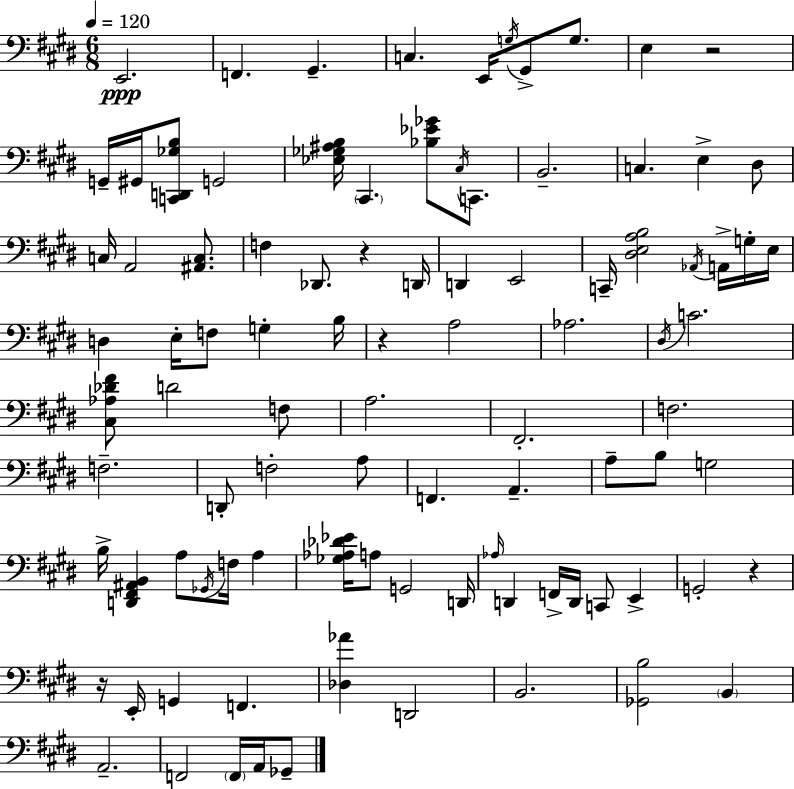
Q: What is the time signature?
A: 6/8